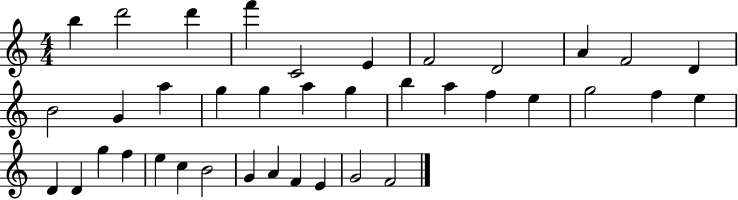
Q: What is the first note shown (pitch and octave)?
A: B5